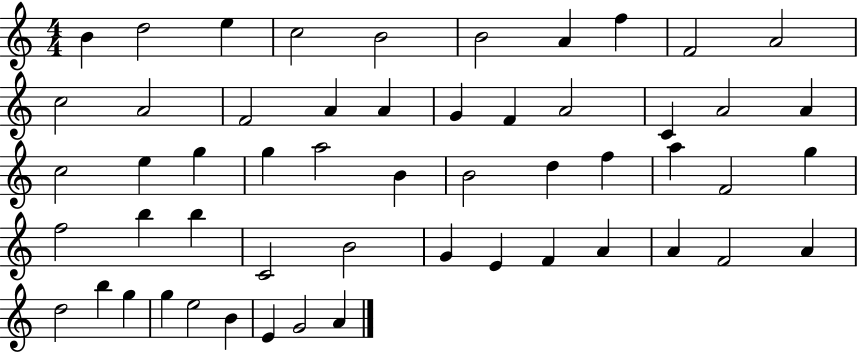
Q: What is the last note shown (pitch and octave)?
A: A4